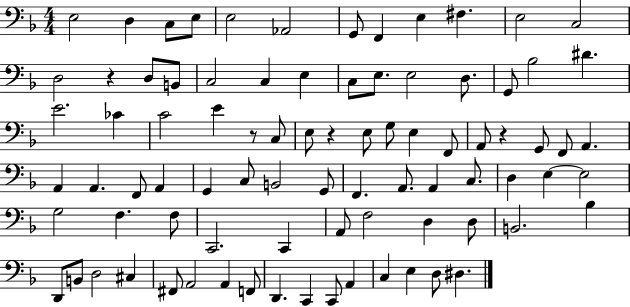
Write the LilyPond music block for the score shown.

{
  \clef bass
  \numericTimeSignature
  \time 4/4
  \key f \major
  e2 d4 c8 e8 | e2 aes,2 | g,8 f,4 e4 fis4. | e2 c2 | \break d2 r4 d8 b,8 | c2 c4 e4 | c8 e8. e2 d8. | g,8 bes2 dis'4. | \break e'2. ces'4 | c'2 e'4 r8 c8 | e8 r4 e8 g8 e4 f,8 | a,8 r4 g,8 f,8 a,4. | \break a,4 a,4. f,8 a,4 | g,4 c8 b,2 g,8 | f,4. a,8. a,4 c8. | d4 e4~ e2 | \break g2 f4. f8 | c,2. c,4 | a,8 f2 d4 d8 | b,2. bes4 | \break d,8 b,8 d2 cis4 | fis,8 a,2 a,4 f,8 | d,4. c,4 c,8 a,4 | c4 e4 d8 dis4. | \break \bar "|."
}